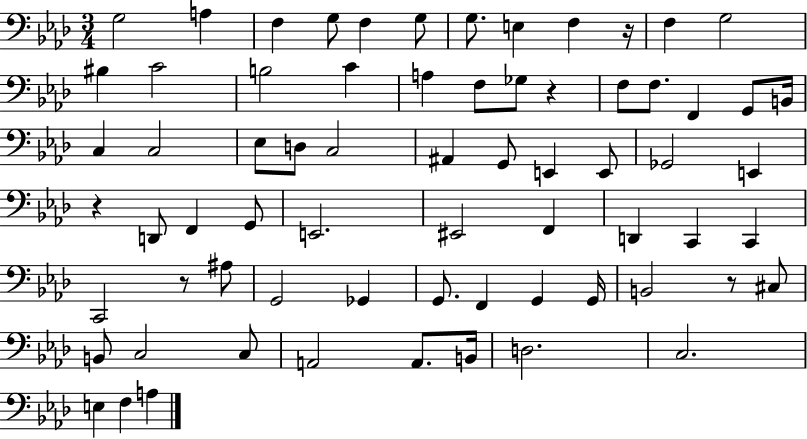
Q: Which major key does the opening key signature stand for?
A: Ab major